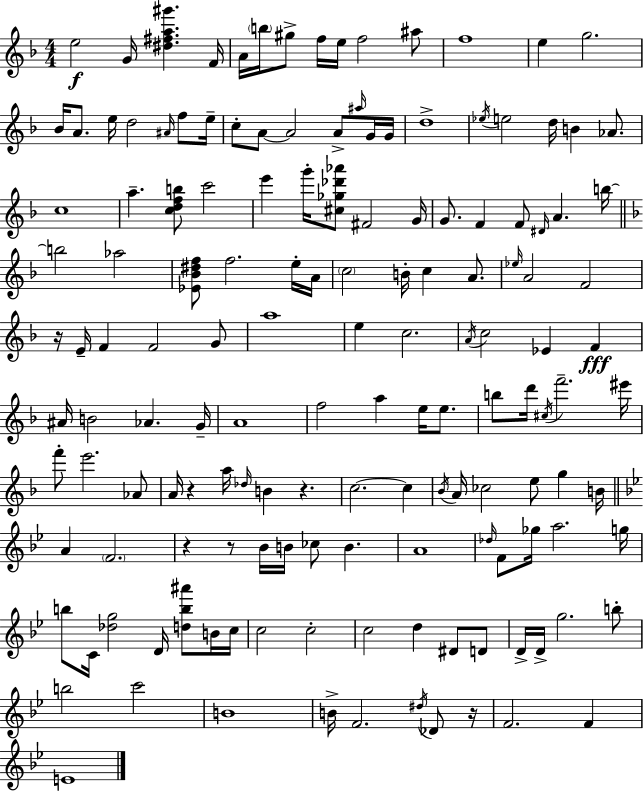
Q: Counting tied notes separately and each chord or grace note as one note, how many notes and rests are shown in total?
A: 147